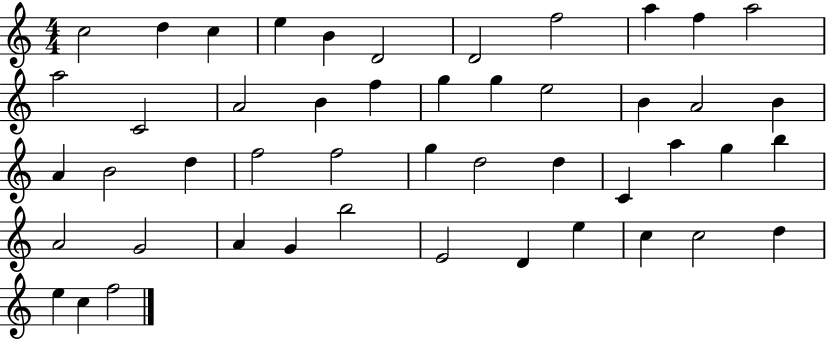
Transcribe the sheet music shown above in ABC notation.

X:1
T:
M:4/4
L:1/8
K:C
c4 d2 c2 | e2 B2 D4 | D4 f4 | a2 f2 a4 |
a4 C4 | A4 B2 f2 | g2 g2 e4 | B2 A4 B2 |
A2 B4 d2 | f4 f4 | g2 d4 d2 | C2 a2 g2 b2 |
A4 G4 | A2 G2 b4 | E4 D2 e2 | c2 c4 d2 |
e2 c2 f4 |]